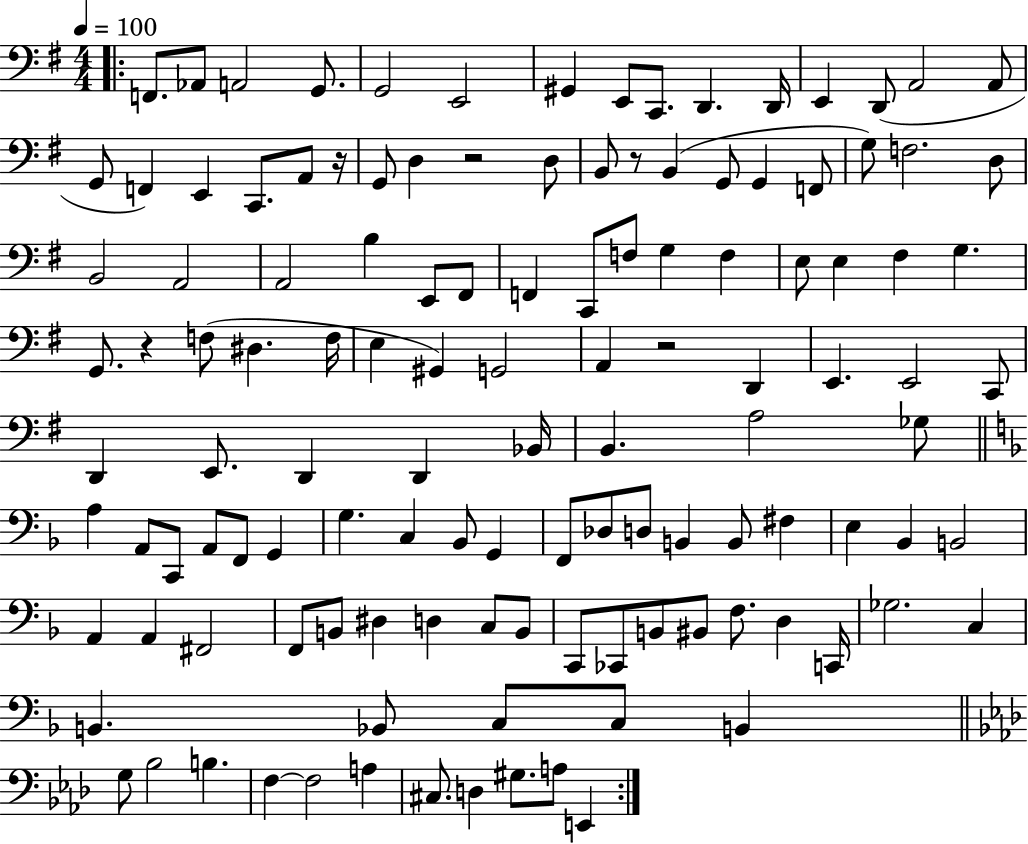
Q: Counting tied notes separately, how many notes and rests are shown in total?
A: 124